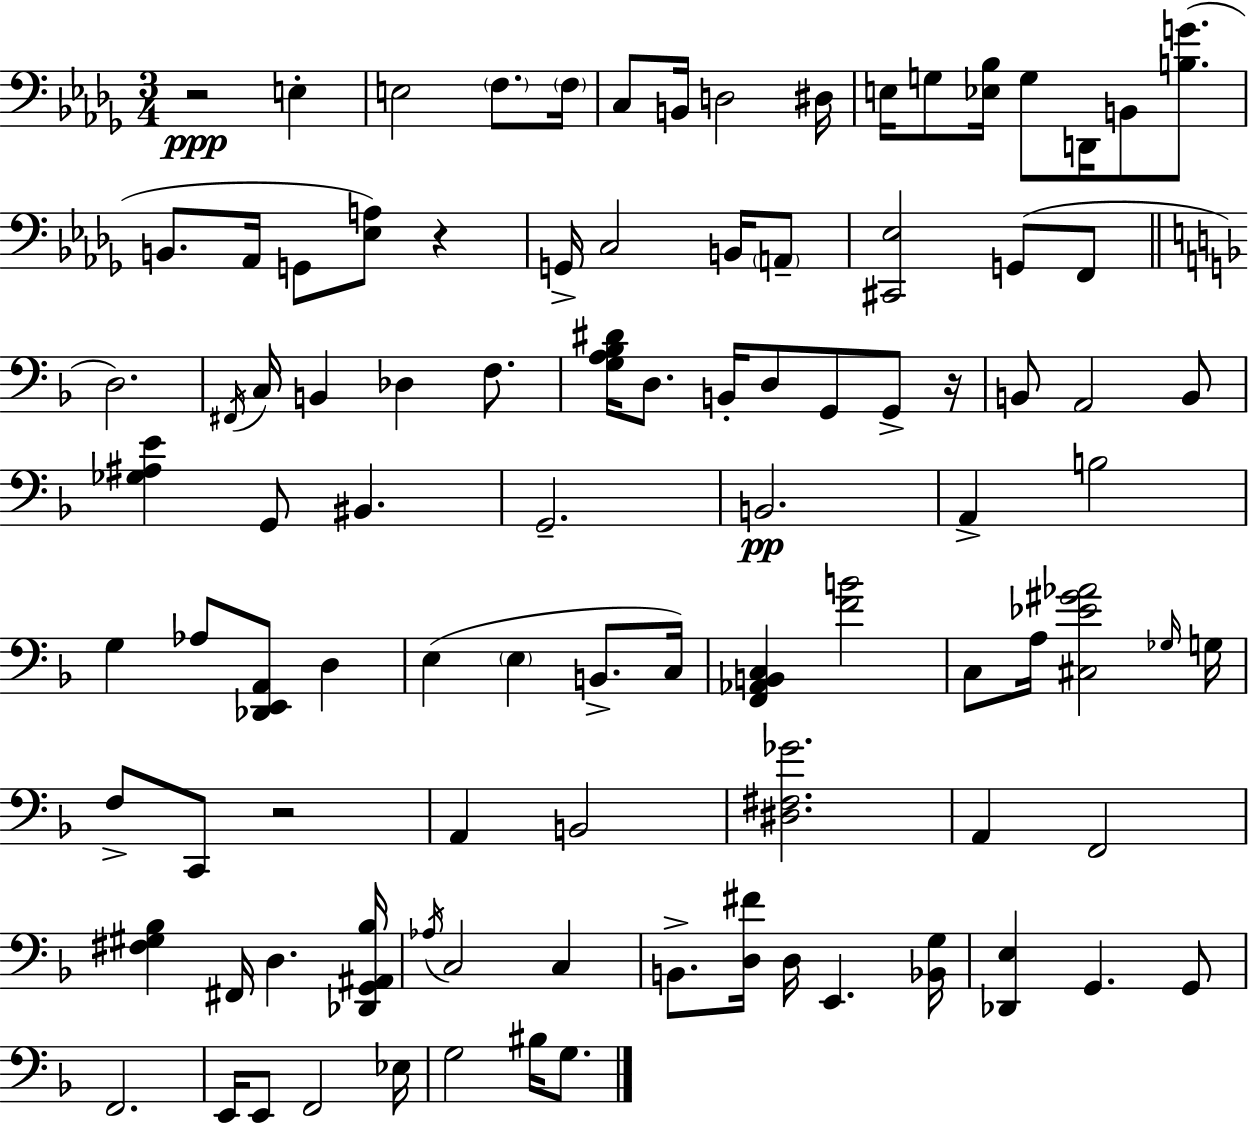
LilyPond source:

{
  \clef bass
  \numericTimeSignature
  \time 3/4
  \key bes \minor
  r2\ppp e4-. | e2 \parenthesize f8. \parenthesize f16 | c8 b,16 d2 dis16 | e16 g8 <ees bes>16 g8 d,16 b,8 <b g'>8.( | \break b,8. aes,16 g,8 <ees a>8) r4 | g,16-> c2 b,16 \parenthesize a,8-- | <cis, ees>2 g,8( f,8 | \bar "||" \break \key f \major d2.) | \acciaccatura { fis,16 } c16 b,4 des4 f8. | <g a bes dis'>16 d8. b,16-. d8 g,8 g,8-> r16 | b,8 a,2 b,8 | \break <ges ais e'>4 g,8 bis,4. | g,2.-- | b,2.\pp | a,4-> b2 | \break g4 aes8 <des, e, a,>8 d4 | e4( \parenthesize e4 b,8.-> c16) | <f, aes, b, c>4 <f' b'>2 | c8 a16 <cis ees' gis' aes'>2 \grace { ges16 } g16 | \break f8-> c,8 r2 | a,4 b,2 | <dis fis ges'>2. | a,4 f,2 | \break <fis gis bes>4 fis,16 d4. <des, g, ais, bes>16 | \acciaccatura { aes16 } c2 c4 | b,8.-> <d fis'>16 d16 e,4. <bes, g>16 | <des, e>4 g,4. g,8 | \break f,2. | e,16 e,8 f,2 ees16 | g2 bis16 g8. | \bar "|."
}